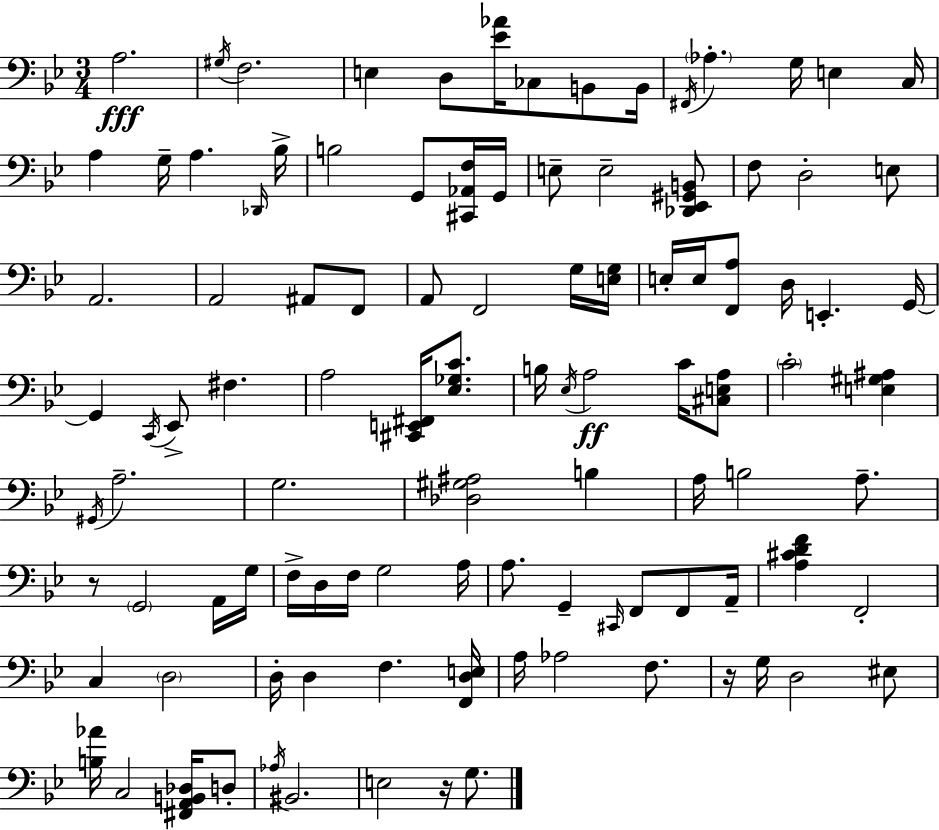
X:1
T:
M:3/4
L:1/8
K:Bb clef=bass
!fff!A,6 | {/^G,/2} F,6 | =E,2 D, [_E_A]/2 _C, =B,, =B,,/2 | {/^F,,/2} ._A,3 G,/2 =E,2 C,/2 |
A,2 !tenuto!G,/2 A,3 {_D,,/2} !accent!B,/2 | =B,4 G,, [^C,,_A,,F,]/2 G,,/2 | !tenuto!=E, !tenuto!=E,4 [_D,,_E,,^G,,=B,,] | F, .D,4 =E, |
A,,6 | A,,4 ^A,, F,, | A,, F,,4 G,/2 [=E,G,]/2 | .=E,/2 =E,/2 [F,,A,] D,/2 .=E,,3 G,,/2- |
G,,2 {/C,,/2} !accent!E,, ^F,3 | A,4 [^C,,=E,,^F,,]/2 [_E,_G,=C]3/2 | =B,/2 {/E,/2} !ff!A,4 C/2 [^C,=E,A,] | .C4 [=E,^G,^A,]2 |
{/^G,,/2} !tenuto!A,6 | G,6 | [_D,^G,^A,]4 =B,2 | A,/2 =B,4 !tenuto!A,3/2 |
z G,,4 A,,/2 G,/2 | !accent!F,/2 D,/2 F,/2 G,4 A,/2 | A,3/2 !tenuto!G,,2 {^C,,/2} F,, F,, !tenuto!A,,/2 | [A,^CDF]2 .F,,4 |
C,2 D,4 | .D,/2 D,2 F,3 [F,,D,=E,]/2 | A,/2 _A,4 F,3/2 | z/2 G,/2 D,4 ^E, |
[=B,_A]/2 C,4 [^F,,=A,,=B,,_D,]/2 .=D, | {/_A,/2} ^B,,6 | =E,4 z/2 G,3/2 |]